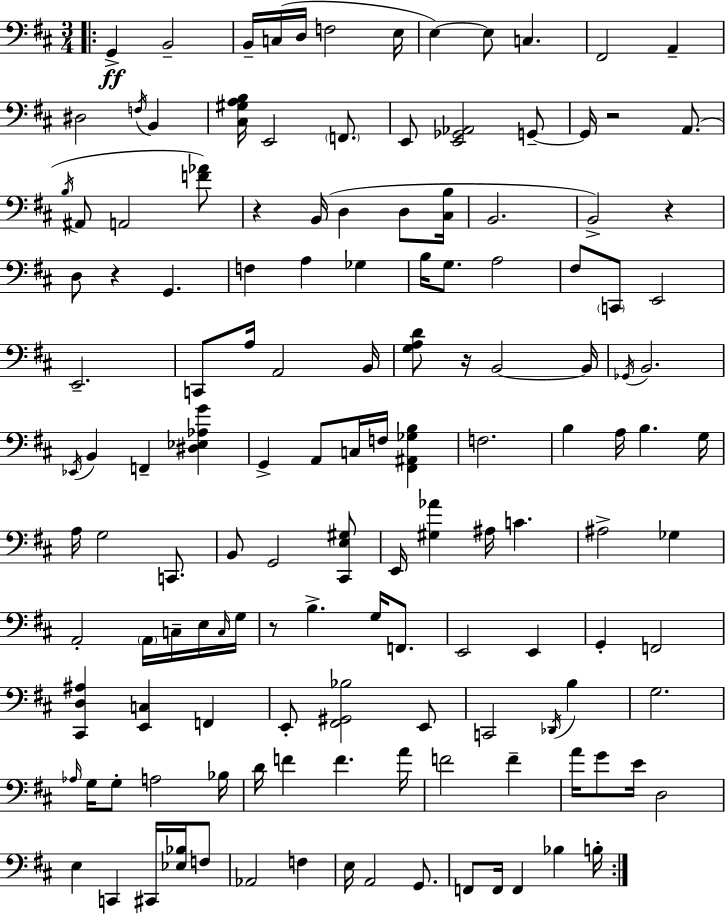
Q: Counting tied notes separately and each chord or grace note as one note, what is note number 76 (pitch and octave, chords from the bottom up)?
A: [G#3,Ab4]